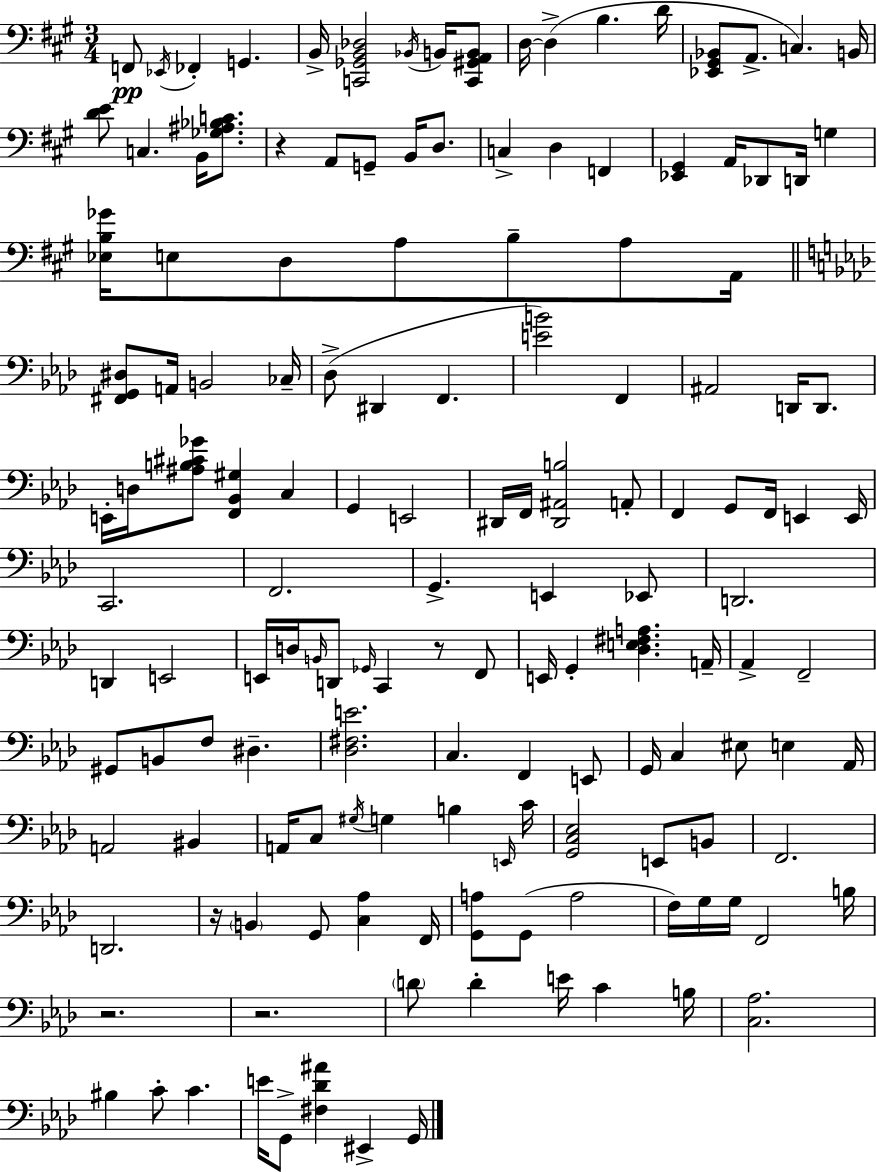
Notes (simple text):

F2/e {Eb2/s} Fb2/q G2/q. B2/s [C2,Gb2,B2,Db3]/h {Bb2/s} B2/s [C2,G#2,A2,B2]/e D3/s D3/q B3/q. D4/s [Eb2,G#2,Bb2]/e A2/e. C3/q. B2/s [D4,E4]/e C3/q. B2/s [Gb3,A#3,Bb3,C4]/e. R/q A2/e G2/e B2/s D3/e. C3/q D3/q F2/q [Eb2,G#2]/q A2/s Db2/e D2/s G3/q [Eb3,B3,Gb4]/s E3/e D3/e A3/e B3/e A3/e A2/s [F#2,G2,D#3]/e A2/s B2/h Cb3/s Db3/e D#2/q F2/q. [E4,B4]/h F2/q A#2/h D2/s D2/e. E2/s D3/s [A#3,B3,C#4,Gb4]/e [F2,Bb2,G#3]/q C3/q G2/q E2/h D#2/s F2/s [D#2,A#2,B3]/h A2/e F2/q G2/e F2/s E2/q E2/s C2/h. F2/h. G2/q. E2/q Eb2/e D2/h. D2/q E2/h E2/s D3/s {B2/s} D2/e {Gb2/s} C2/q R/e F2/e E2/s G2/q [Db3,E3,F#3,A3]/q. A2/s Ab2/q F2/h G#2/e B2/e F3/e D#3/q. [Db3,F#3,E4]/h. C3/q. F2/q E2/e G2/s C3/q E#3/e E3/q Ab2/s A2/h B#2/q A2/s C3/e {G#3/s} G3/q B3/q {E2/s} C4/s [G2,C3,Eb3]/h E2/e B2/e F2/h. D2/h. R/s B2/q G2/e [C3,Ab3]/q F2/s [G2,A3]/e G2/e A3/h F3/s G3/s G3/s F2/h B3/s R/h. R/h. D4/e D4/q E4/s C4/q B3/s [C3,Ab3]/h. B#3/q C4/e C4/q. E4/s G2/e [F#3,Db4,A#4]/q E#2/q G2/s